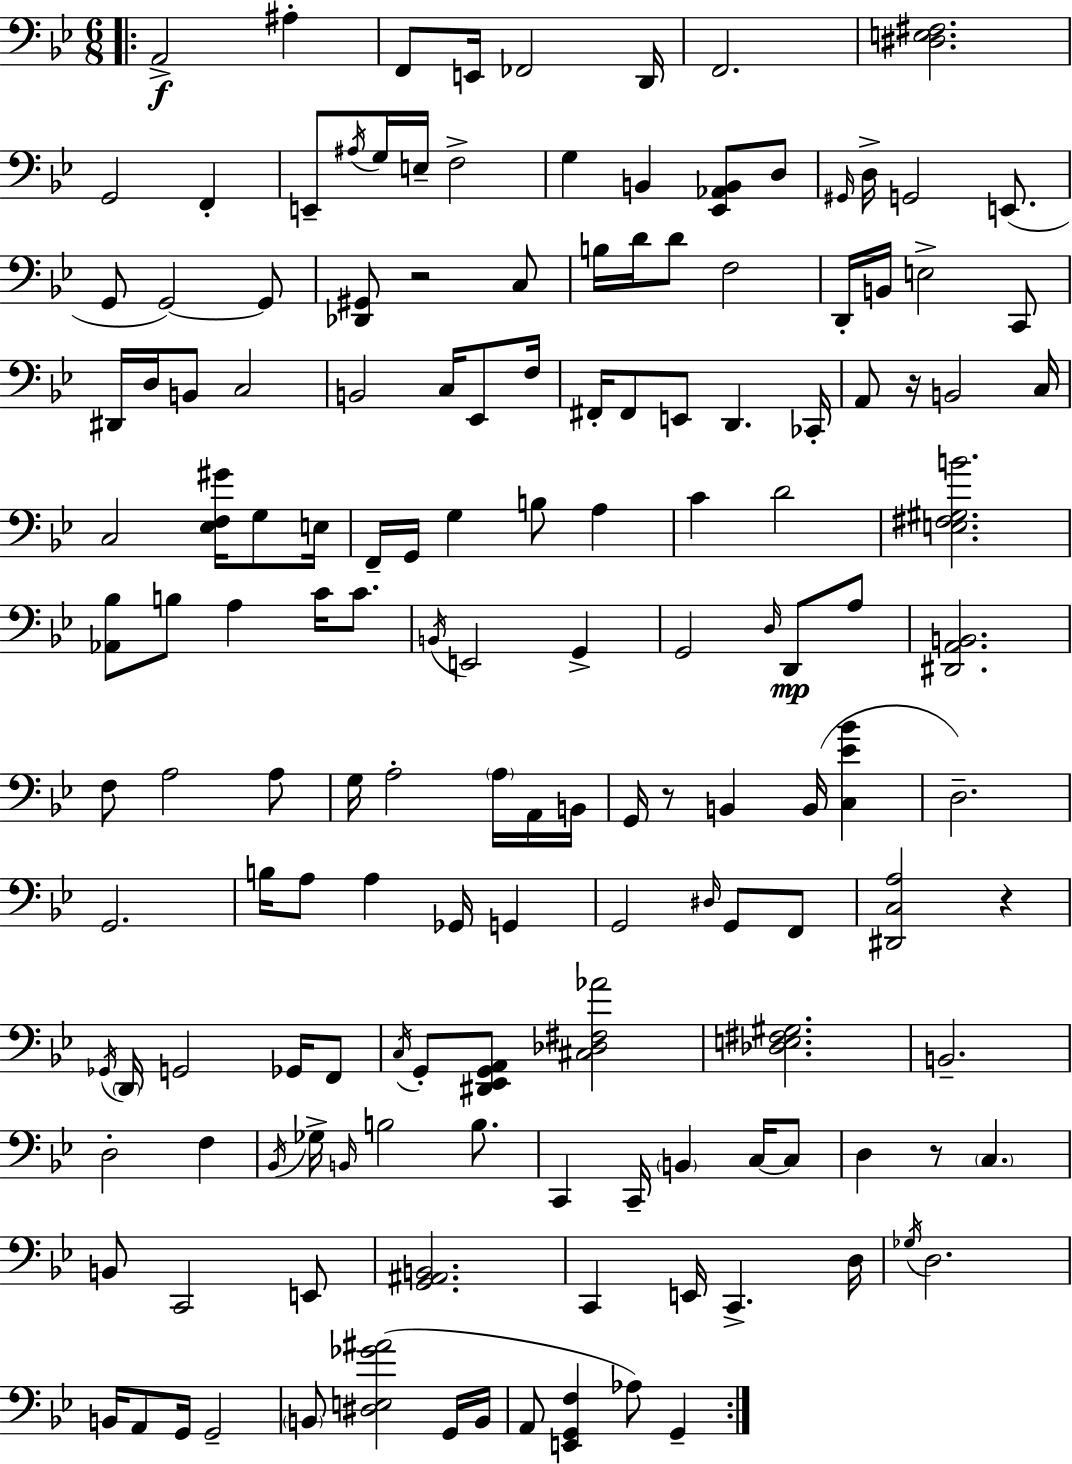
{
  \clef bass
  \numericTimeSignature
  \time 6/8
  \key bes \major
  \repeat volta 2 { \bar ".|:" a,2->\f ais4-. | f,8 e,16 fes,2 d,16 | f,2. | <dis e fis>2. | \break g,2 f,4-. | e,8-- \acciaccatura { ais16 } g16 e16-- f2-> | g4 b,4 <ees, aes, b,>8 d8 | \grace { gis,16 } d16-> g,2 e,8.( | \break g,8 g,2~) g,8 | <des, gis,>8 r2 c8 | b16 d'16 d'8 f2 | d,16-. b,16 e2-> c,8 | \break dis,16 d16 b,8 c2 | b,2 c16 ees,8 f16 | fis,16-. fis,8 e,8 d,4. ces,16-. | a,8 r16 b,2 c16 | \break c2 <ees f gis'>16 g8 e16 | f,16-- g,16 g4 b8 a4 | c'4 d'2 | <e fis gis b'>2. | \break <aes, bes>8 b8 a4 c'16 c'8. | \acciaccatura { b,16 } e,2 g,4-> | g,2 \grace { d16 } d,8\mp a8 | <dis, a, b,>2. | \break f8 a2 a8 | g16 a2-. \parenthesize a16 a,16 b,16 | g,16 r8 b,4 b,16( <c ees' bes'>4 | d2.--) | \break g,2. | b16 a8 a4 ges,16 g,4 | g,2 \grace { dis16 } g,8 f,8 | <dis, c a>2 r4 | \break \acciaccatura { ges,16 } \parenthesize d,16 g,2 ges,16 f,8 | \acciaccatura { c16 } g,8-. <dis, ees, g, a,>8 <cis des fis aes'>2 | <des e fis gis>2. | b,2.-- | \break d2-. f4 | \acciaccatura { bes,16 } ges16-> \grace { b,16 } b2 b8. | c,4 c,16-- \parenthesize b,4 c16~ c8 | d4 r8 \parenthesize c4. | \break b,8 c,2 e,8 | <g, ais, b,>2. | c,4 e,16 c,4.-> d16 | \acciaccatura { ges16 } d2. | \break b,16 a,8 g,16 g,2-- | \parenthesize b,8 <dis e ges' ais'>2( g,16 b,16 | a,8 <e, g, f>4 aes8) g,4-- | }
}